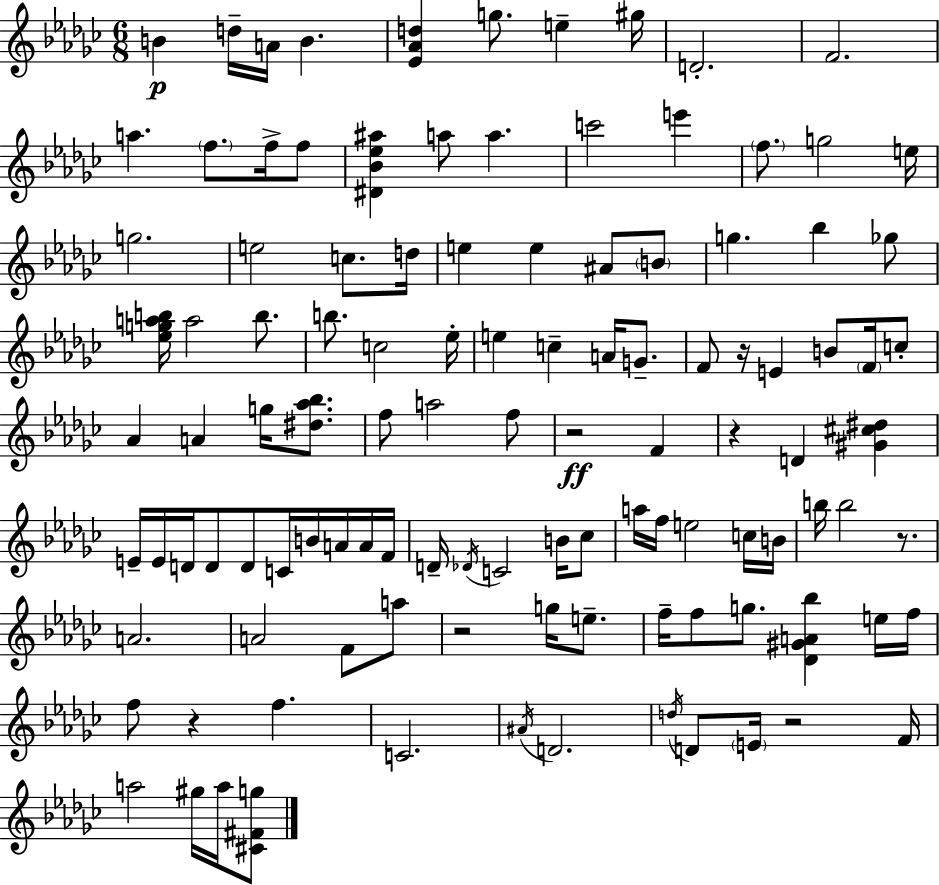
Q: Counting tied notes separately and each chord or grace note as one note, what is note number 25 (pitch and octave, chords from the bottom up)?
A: C5